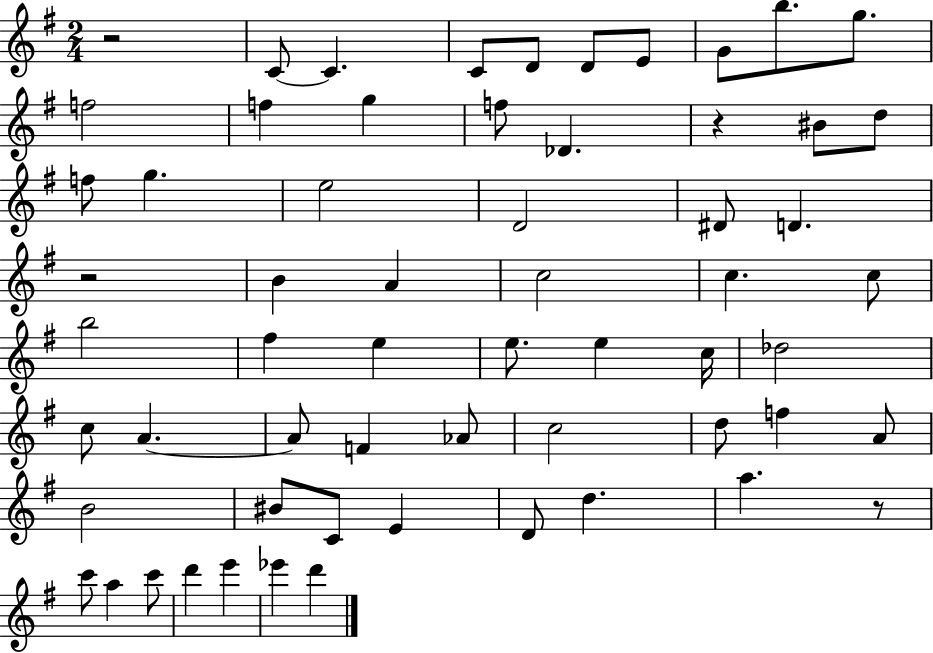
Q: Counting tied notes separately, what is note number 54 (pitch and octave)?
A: D6